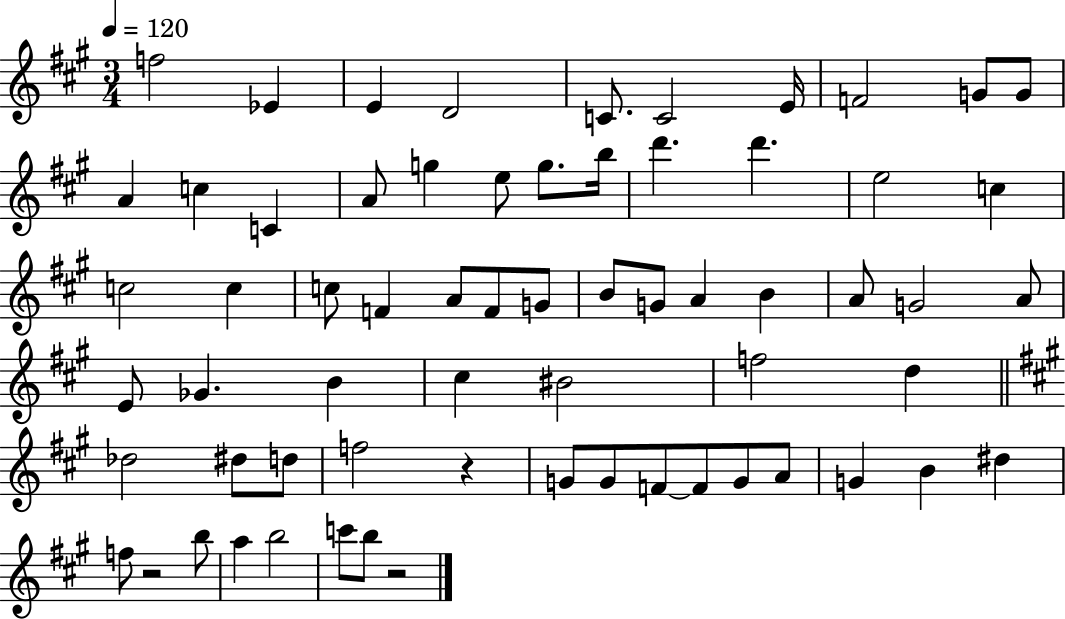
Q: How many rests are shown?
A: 3